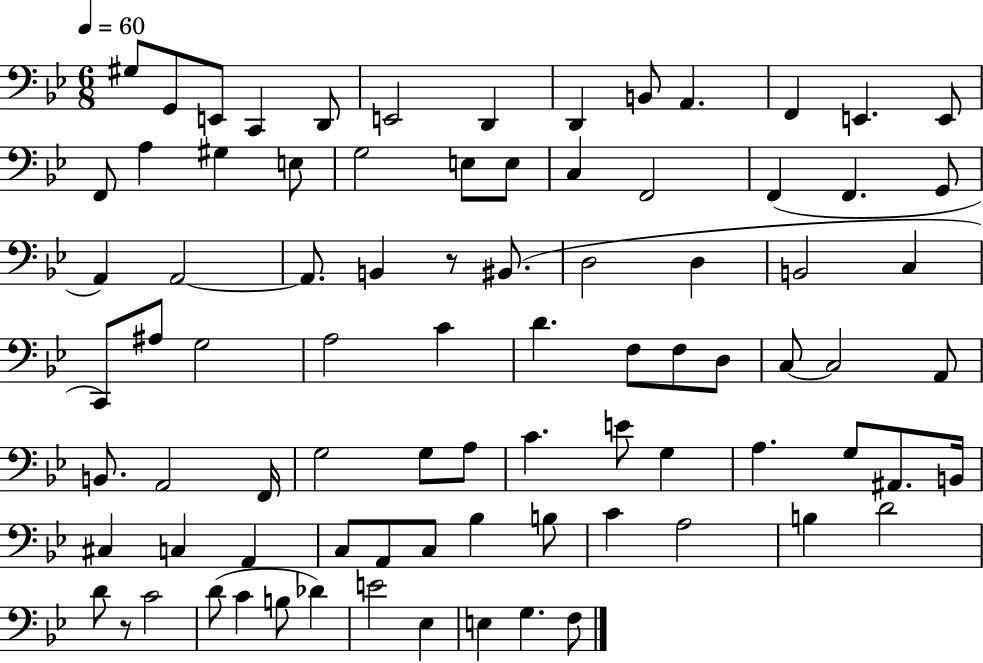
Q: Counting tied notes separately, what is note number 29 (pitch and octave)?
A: B2